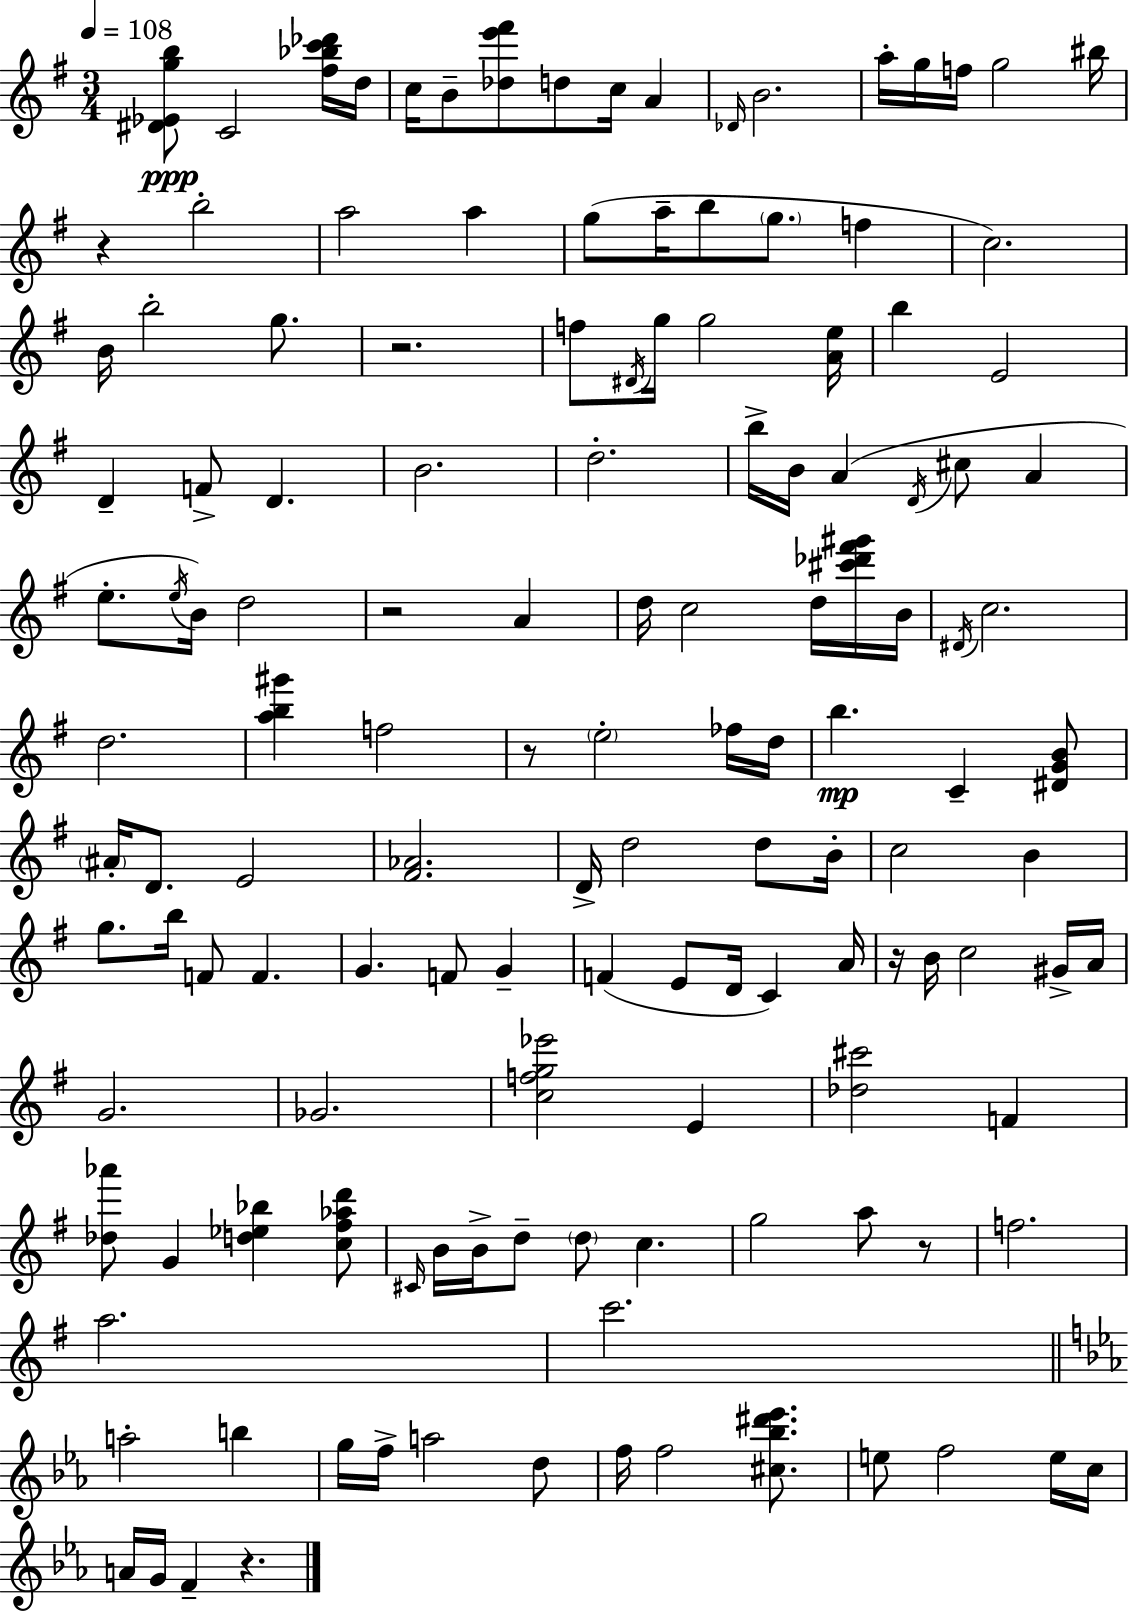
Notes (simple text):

[D#4,Eb4,G5,B5]/e C4/h [F#5,Bb5,C6,Db6]/s D5/s C5/s B4/e [Db5,E6,F#6]/e D5/e C5/s A4/q {Db4/s} B4/h. A5/s G5/s F5/s G5/h B#5/s R/q B5/h A5/h A5/q G5/e A5/s B5/e G5/e. F5/q C5/h. B4/s B5/h G5/e. R/h. F5/e {D#4/s} G5/s G5/h [A4,E5]/s B5/q E4/h D4/q F4/e D4/q. B4/h. D5/h. B5/s B4/s A4/q {D4/s} C#5/e A4/q E5/e. {E5/s} B4/s D5/h R/h A4/q D5/s C5/h D5/s [C#6,Db6,F#6,G#6]/s B4/s {D#4/s} C5/h. D5/h. [A5,B5,G#6]/q F5/h R/e E5/h Fb5/s D5/s B5/q. C4/q [D#4,G4,B4]/e A#4/s D4/e. E4/h [F#4,Ab4]/h. D4/s D5/h D5/e B4/s C5/h B4/q G5/e. B5/s F4/e F4/q. G4/q. F4/e G4/q F4/q E4/e D4/s C4/q A4/s R/s B4/s C5/h G#4/s A4/s G4/h. Gb4/h. [C5,F5,G5,Eb6]/h E4/q [Db5,C#6]/h F4/q [Db5,Ab6]/e G4/q [D5,Eb5,Bb5]/q [C5,F#5,Ab5,D6]/e {C#4/s} B4/s B4/s D5/e D5/e C5/q. G5/h A5/e R/e F5/h. A5/h. C6/h. A5/h B5/q G5/s F5/s A5/h D5/e F5/s F5/h [C#5,Bb5,D#6,Eb6]/e. E5/e F5/h E5/s C5/s A4/s G4/s F4/q R/q.